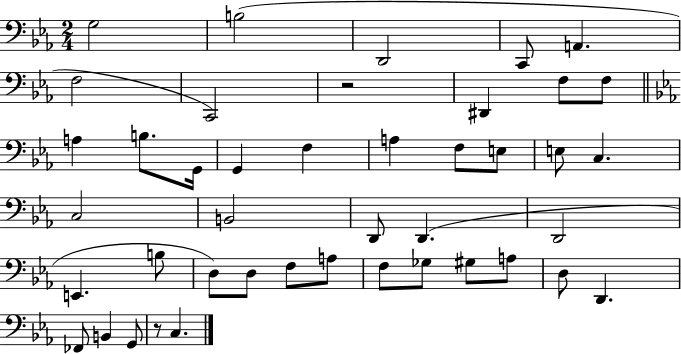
{
  \clef bass
  \numericTimeSignature
  \time 2/4
  \key ees \major
  g2 | b2( | d,2 | c,8 a,4. | \break f2 | c,2) | r2 | dis,4 f8 f8 | \break \bar "||" \break \key c \minor a4 b8. g,16 | g,4 f4 | a4 f8 e8 | e8 c4. | \break c2 | b,2 | d,8 d,4.( | d,2 | \break e,4. b8 | d8) d8 f8 a8 | f8 ges8 gis8 a8 | d8 d,4. | \break fes,8 b,4 g,8 | r8 c4. | \bar "|."
}